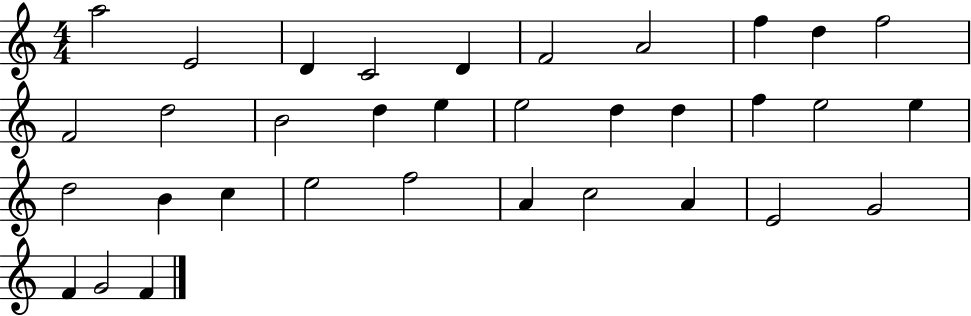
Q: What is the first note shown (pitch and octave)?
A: A5